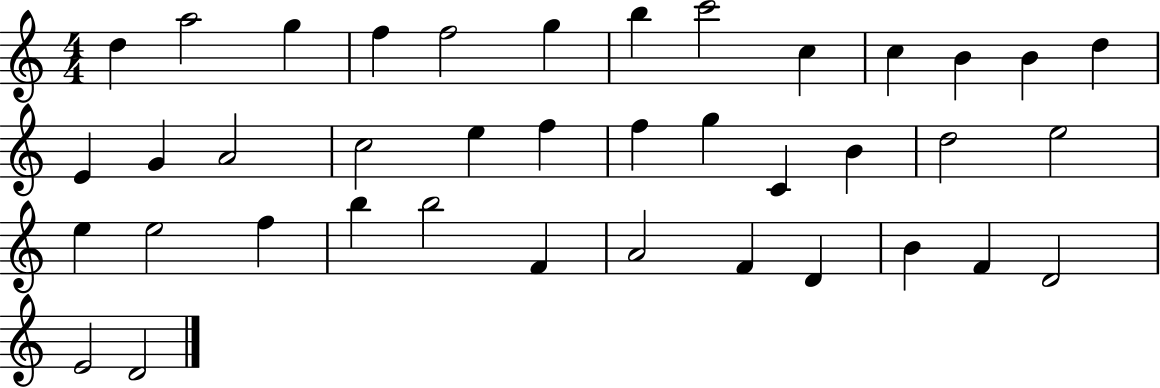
D5/q A5/h G5/q F5/q F5/h G5/q B5/q C6/h C5/q C5/q B4/q B4/q D5/q E4/q G4/q A4/h C5/h E5/q F5/q F5/q G5/q C4/q B4/q D5/h E5/h E5/q E5/h F5/q B5/q B5/h F4/q A4/h F4/q D4/q B4/q F4/q D4/h E4/h D4/h